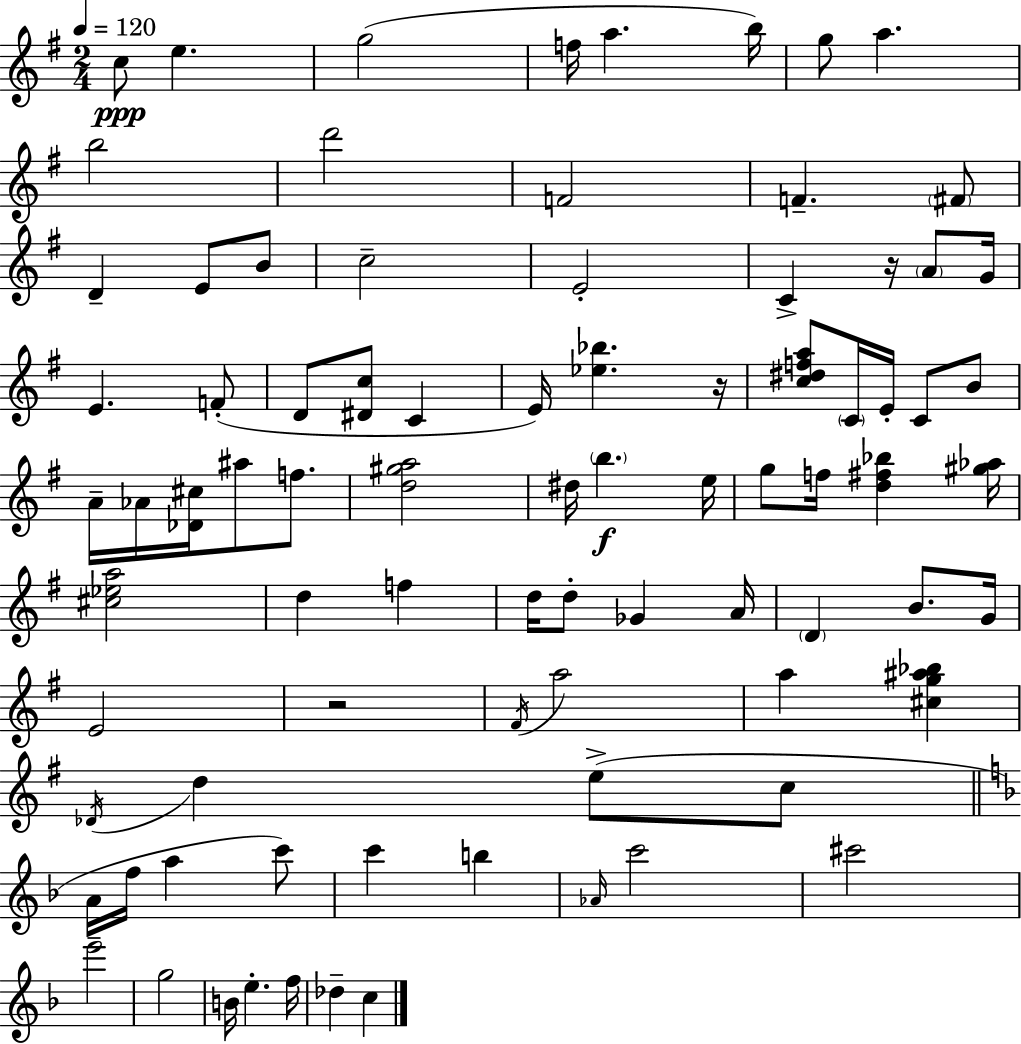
X:1
T:
M:2/4
L:1/8
Q:1/4=120
K:G
!ppp!c e3 | (g4 | =f/2 a3 b/2) | g a3 |
b4 | d'4 | =F4 | !tenuto!=F3 ^F |
!tenuto!D2 E B | !tenuto!c4 | .E4 | !accent!C2 z/2 A G/2 |
E3 (.=F | D [^Dc] C2 | E/2) [_e_b]3 z/2 | [c^d=fa] C/2 .E/2 C B |
!tenuto!A/2 _A/2 [_D^c]/2 ^a =f3/2 | [d^ga]4 | ^d/2 !f!b3 e/2 | g =f/2 [d^f_b]2 [^g_a]/2 |
[^c_ea]4 | d2 =f2 | d/2 .d _G2 A/2 | D2 B3/2 G/2 |
E4 | z4 | {/F/2} a4 | a2 [^cg^a_b]2 |
{/_D/2} =d2 (!accent!e c ||
K:F
A/2 f/2 a2 c') | c'2 =b2 | {_A/2} c'4 | ^c'4 |
!tenuto!e'4 | g4 | =B/2 .e3 f/2 | !tenuto!_d2 c2 |]